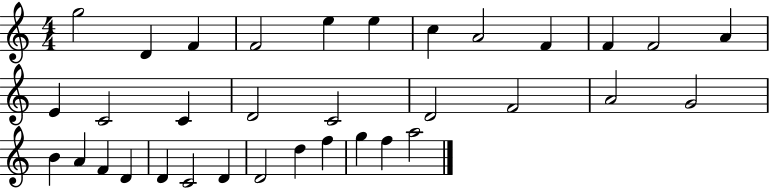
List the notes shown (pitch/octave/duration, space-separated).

G5/h D4/q F4/q F4/h E5/q E5/q C5/q A4/h F4/q F4/q F4/h A4/q E4/q C4/h C4/q D4/h C4/h D4/h F4/h A4/h G4/h B4/q A4/q F4/q D4/q D4/q C4/h D4/q D4/h D5/q F5/q G5/q F5/q A5/h